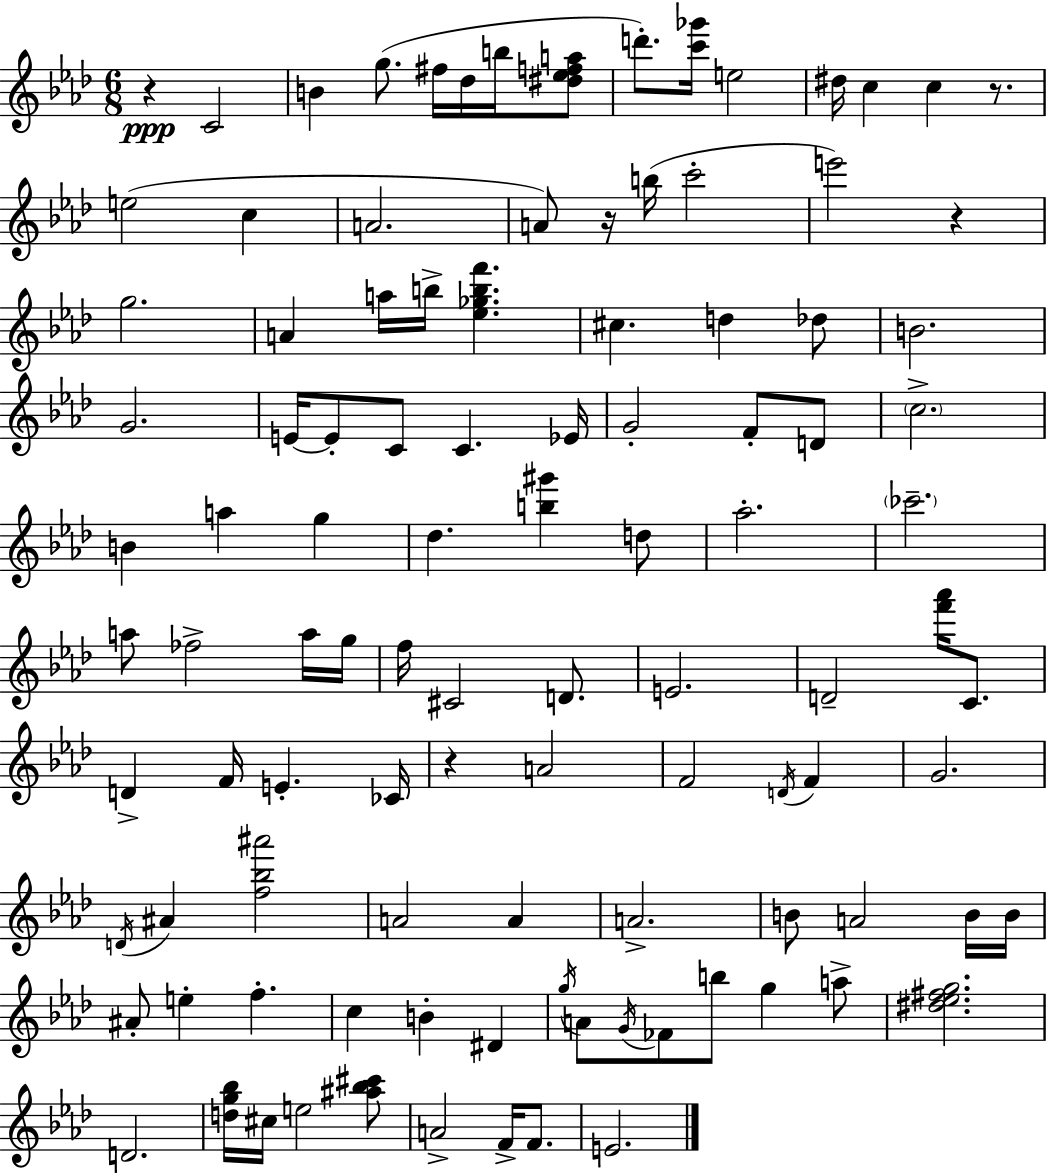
R/q C4/h B4/q G5/e. F#5/s Db5/s B5/s [D#5,Eb5,F5,A5]/e D6/e. [C6,Gb6]/s E5/h D#5/s C5/q C5/q R/e. E5/h C5/q A4/h. A4/e R/s B5/s C6/h E6/h R/q G5/h. A4/q A5/s B5/s [Eb5,Gb5,B5,F6]/q. C#5/q. D5/q Db5/e B4/h. G4/h. E4/s E4/e C4/e C4/q. Eb4/s G4/h F4/e D4/e C5/h. B4/q A5/q G5/q Db5/q. [B5,G#6]/q D5/e Ab5/h. Cb6/h. A5/e Fb5/h A5/s G5/s F5/s C#4/h D4/e. E4/h. D4/h [F6,Ab6]/s C4/e. D4/q F4/s E4/q. Cb4/s R/q A4/h F4/h {D4/s} F4/q G4/h. {D4/s} A#4/q [F5,Bb5,A#6]/h A4/h A4/q A4/h. B4/e A4/h B4/s B4/s A#4/e E5/q F5/q. C5/q B4/q D#4/q {G5/s} A4/e {G4/s} Fb4/e B5/e G5/q A5/e [D#5,Eb5,F#5,G5]/h. D4/h. [D5,G5,Bb5]/s C#5/s E5/h [A#5,Bb5,C#6]/e A4/h F4/s F4/e. E4/h.